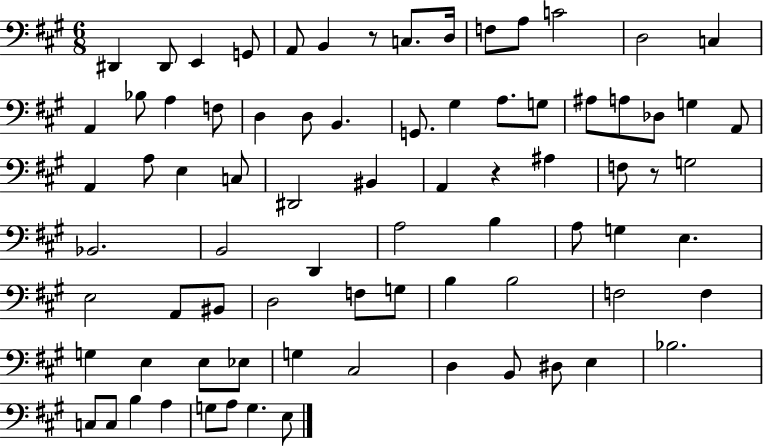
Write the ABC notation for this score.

X:1
T:
M:6/8
L:1/8
K:A clef=bass
^D,,2 ^D,, E,,2 =G,, | A,, B,,2 z =C,3/2 D,/2 | =F, A, =C4 | D,4 =C,2 |
A,,2 _B, A,2 =F, | D,2 D, B,,3 | =G,,3/2 ^G,2 A,3/2 =G, | ^A, =A, _D, =G,2 =A,, |
A,,2 A, E,2 =C, | ^D,,4 ^B,,2 | A,,2 z2 ^A,2 | =F, z =G,4 |
_B,,6 | B,,4 D,,2 | A,4 B,2 | A, =G,2 E,3 |
E,4 A,, ^B,, | D,4 =F, =G, | B,2 B,4 | =F,4 =F,2 |
=G,2 E,2 E, _E, | =G,2 C,4 | D,2 B,, ^D, E,2 | _B,6 |
=C, =C, B,2 A,2 | =G, A, =G,3 E, |]